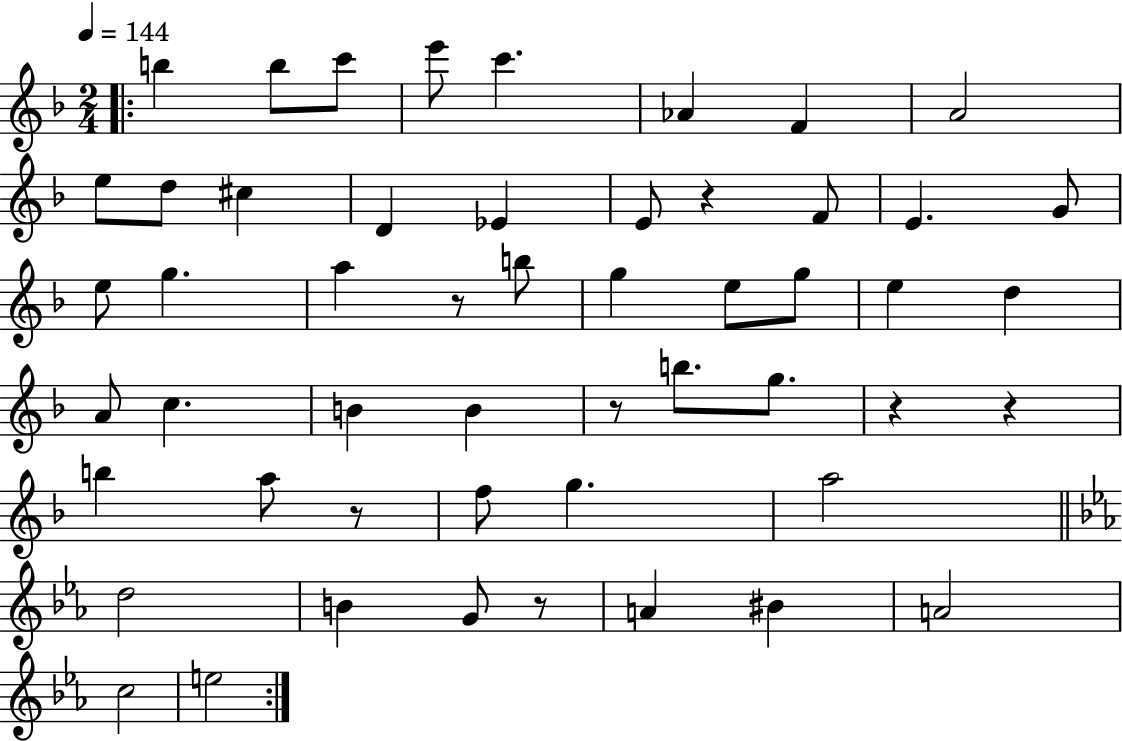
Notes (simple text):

B5/q B5/e C6/e E6/e C6/q. Ab4/q F4/q A4/h E5/e D5/e C#5/q D4/q Eb4/q E4/e R/q F4/e E4/q. G4/e E5/e G5/q. A5/q R/e B5/e G5/q E5/e G5/e E5/q D5/q A4/e C5/q. B4/q B4/q R/e B5/e. G5/e. R/q R/q B5/q A5/e R/e F5/e G5/q. A5/h D5/h B4/q G4/e R/e A4/q B#4/q A4/h C5/h E5/h